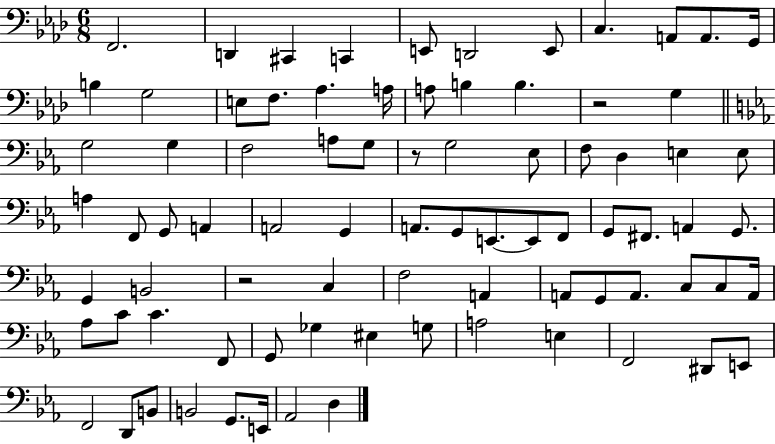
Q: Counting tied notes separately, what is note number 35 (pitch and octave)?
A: G2